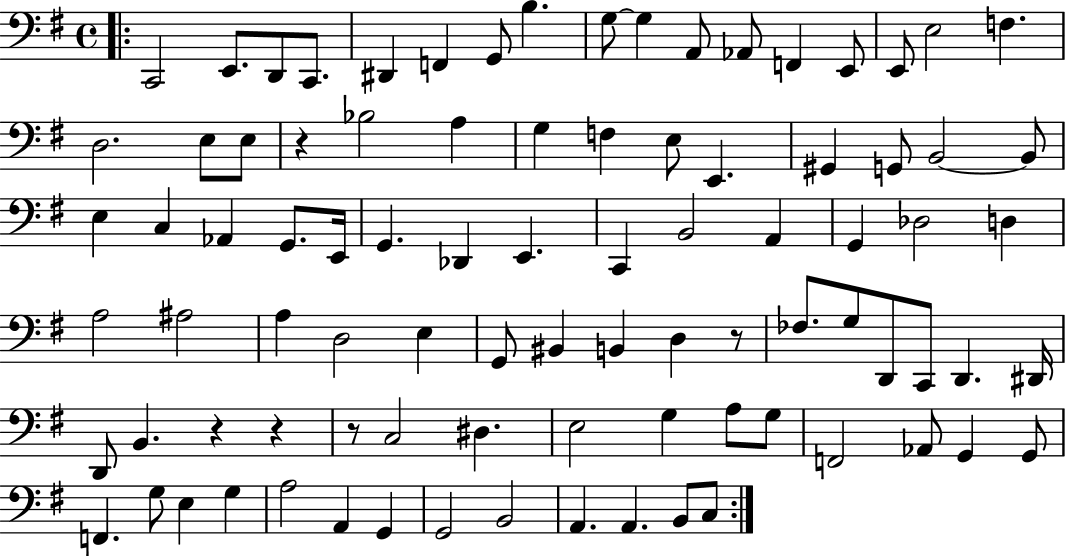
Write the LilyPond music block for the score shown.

{
  \clef bass
  \time 4/4
  \defaultTimeSignature
  \key g \major
  \repeat volta 2 { \bar ".|:" c,2 e,8. d,8 c,8. | dis,4 f,4 g,8 b4. | g8~ g4 a,8 aes,8 f,4 e,8 | e,8 e2 f4. | \break d2. e8 e8 | r4 bes2 a4 | g4 f4 e8 e,4. | gis,4 g,8 b,2~ b,8 | \break e4 c4 aes,4 g,8. e,16 | g,4. des,4 e,4. | c,4 b,2 a,4 | g,4 des2 d4 | \break a2 ais2 | a4 d2 e4 | g,8 bis,4 b,4 d4 r8 | fes8. g8 d,8 c,8 d,4. dis,16 | \break d,8 b,4. r4 r4 | r8 c2 dis4. | e2 g4 a8 g8 | f,2 aes,8 g,4 g,8 | \break f,4. g8 e4 g4 | a2 a,4 g,4 | g,2 b,2 | a,4. a,4. b,8 c8 | \break }
}